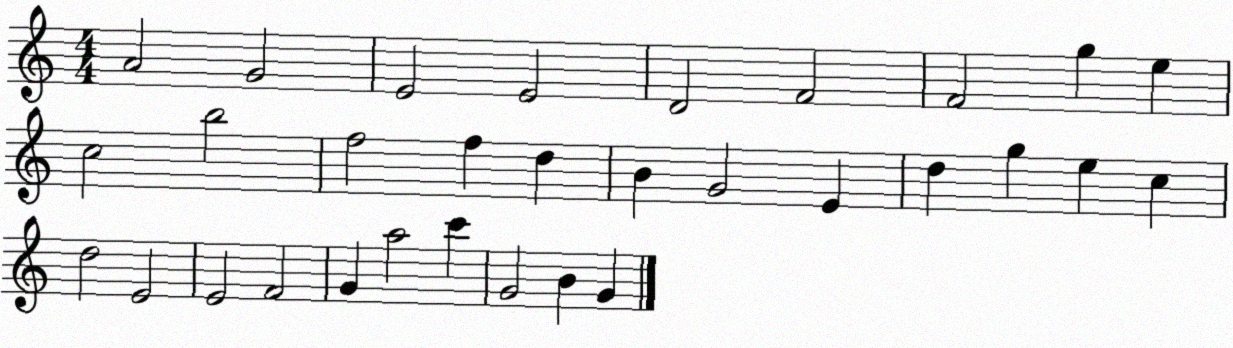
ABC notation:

X:1
T:
M:4/4
L:1/8
K:C
A4 G4 | E4 E4 | D4 F4 | F4 g2 e2 |
c4 b4 | f4 f2 d2 | B2 G4 E2 | d2 g2 e2 c2 |
d4 E4 | E4 F4 | G2 a4 c'2 | G4 B2 G2 |]